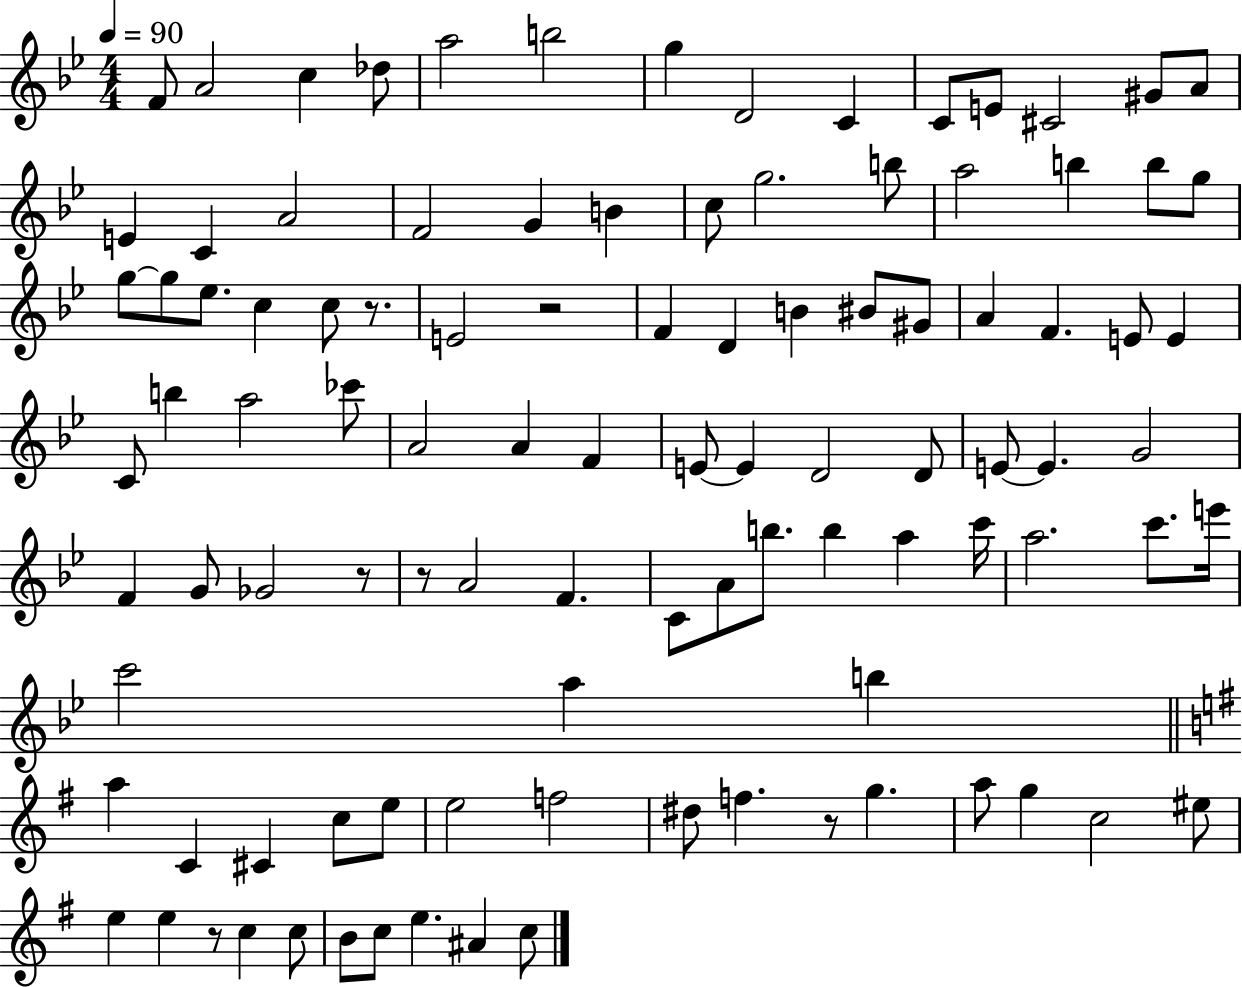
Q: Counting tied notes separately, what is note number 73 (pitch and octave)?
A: B5